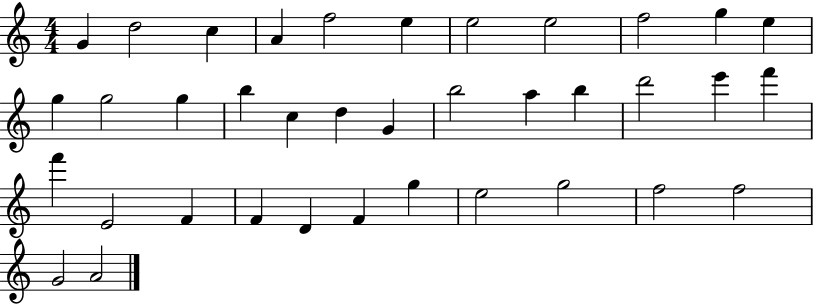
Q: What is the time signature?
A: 4/4